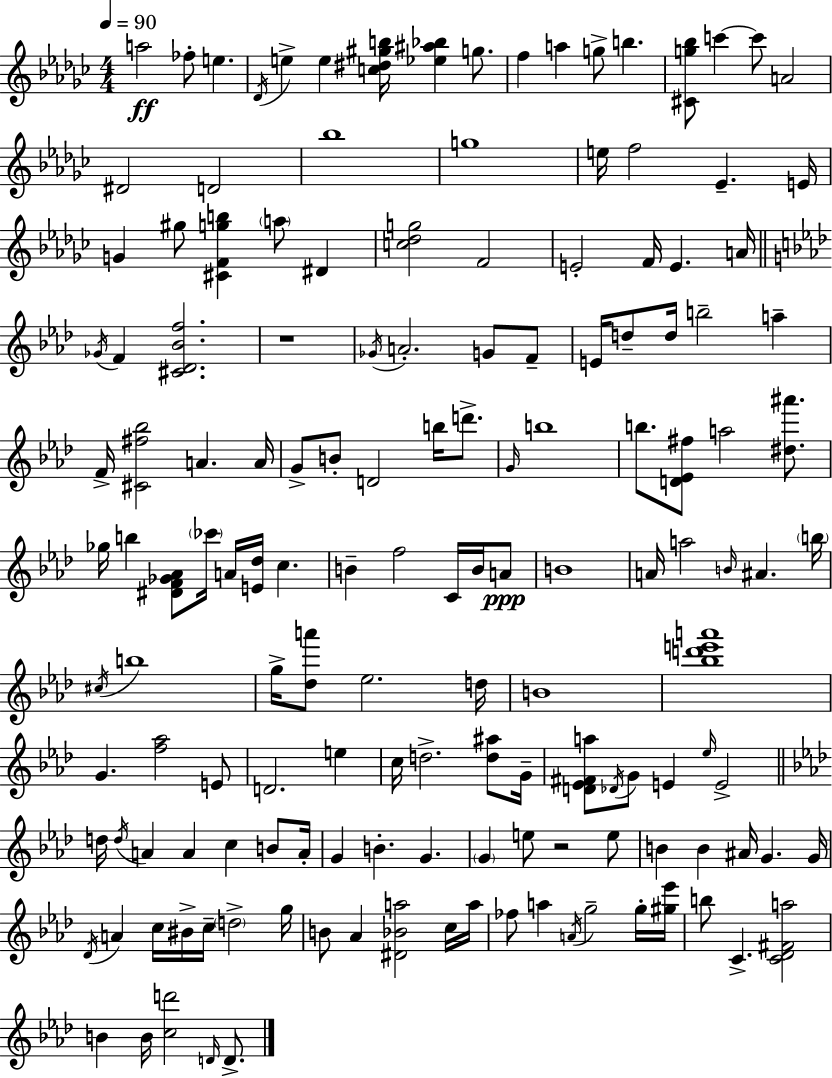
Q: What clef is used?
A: treble